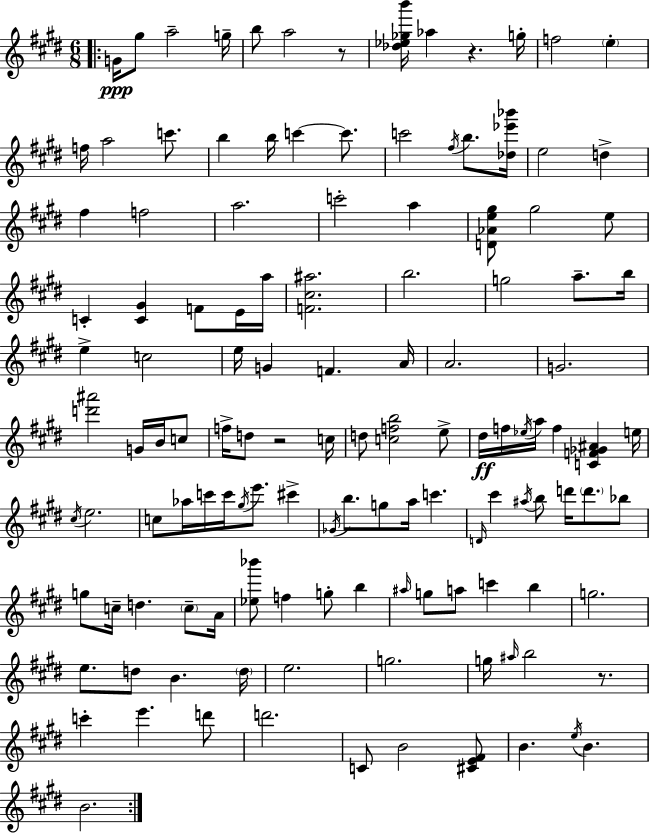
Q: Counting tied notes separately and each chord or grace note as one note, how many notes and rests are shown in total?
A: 127